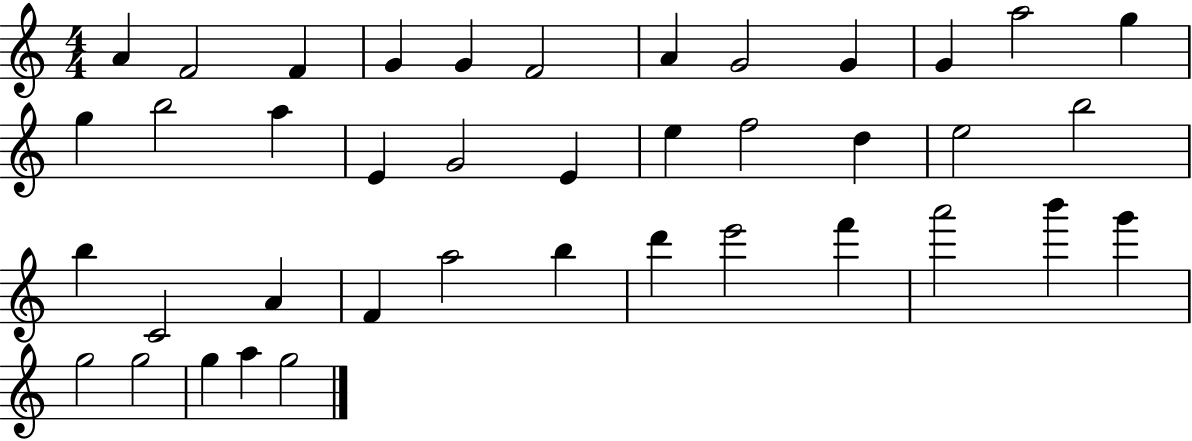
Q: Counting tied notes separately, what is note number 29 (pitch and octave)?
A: B5